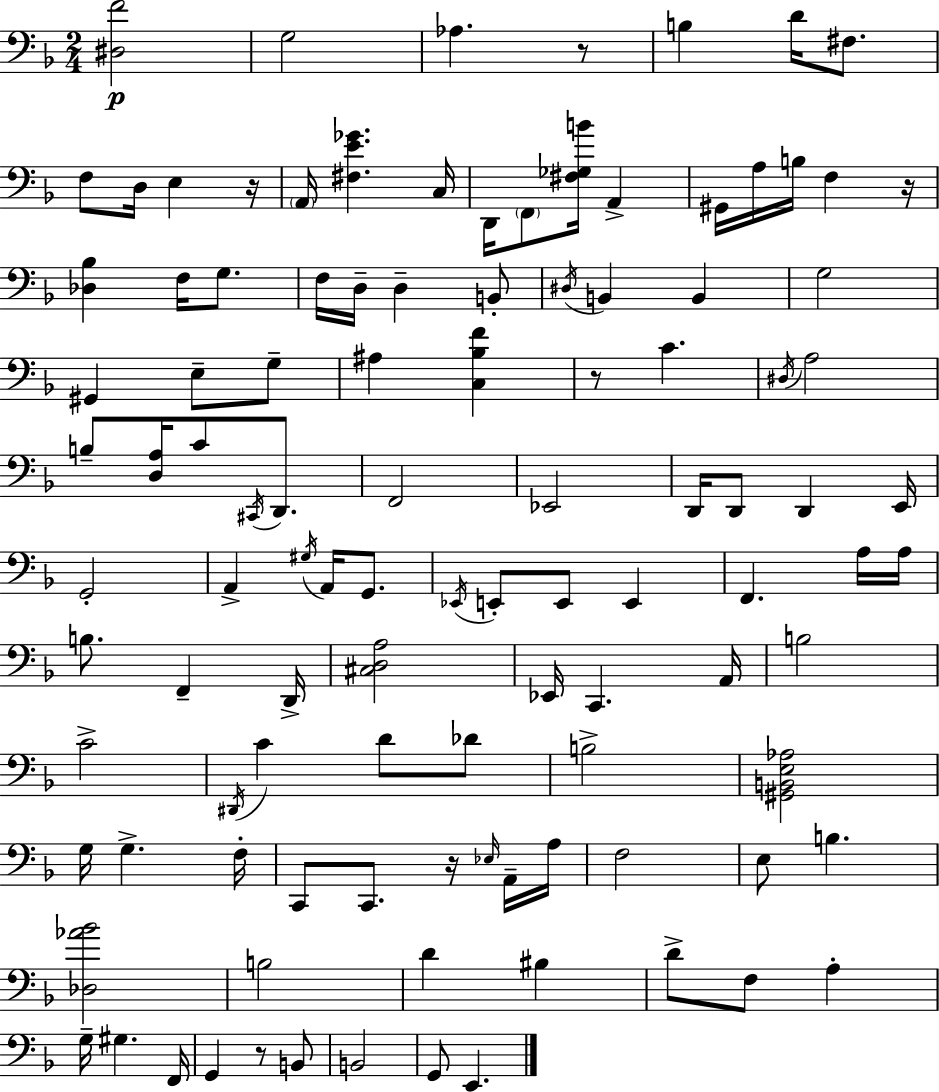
{
  \clef bass
  \numericTimeSignature
  \time 2/4
  \key d \minor
  <dis f'>2\p | g2 | aes4. r8 | b4 d'16 fis8. | \break f8 d16 e4 r16 | \parenthesize a,16 <fis e' ges'>4. c16 | d,16 \parenthesize f,8 <fis ges b'>16 a,4-> | gis,16 a16 b16 f4 r16 | \break <des bes>4 f16 g8. | f16 d16-- d4-- b,8-. | \acciaccatura { dis16 } b,4 b,4 | g2 | \break gis,4 e8-- g8-- | ais4 <c bes f'>4 | r8 c'4. | \acciaccatura { dis16 } a2 | \break b8-- <d a>16 c'8 \acciaccatura { cis,16 } d,8. | f,2 | ees,2 | d,16 d,8 d,4 e,16 | \break g,2-. | a,4-> \acciaccatura { gis16 } a,16 g,8. | \acciaccatura { ees,16 } e,8-. e,8 e,4 | f,4. a16 a16 | \break b8. f,4-- d,16-> | <cis d a>2 | ees,16 c,4. a,16 | b2 | \break c'2-> | \acciaccatura { dis,16 } c'4 d'8 des'8 | b2-> | <gis, b, e aes>2 | \break g16 g4.-> f16-. | c,8 c,8. r16 \grace { ees16 } a,16-- a16 | f2 | e8 b4. | \break <des aes' bes'>2 | b2 | d'4 bis4 | d'8-> f8 a4-. | \break g16-- gis4. f,16 | g,4 r8 b,8 | b,2 | g,8 e,4. | \break \bar "|."
}